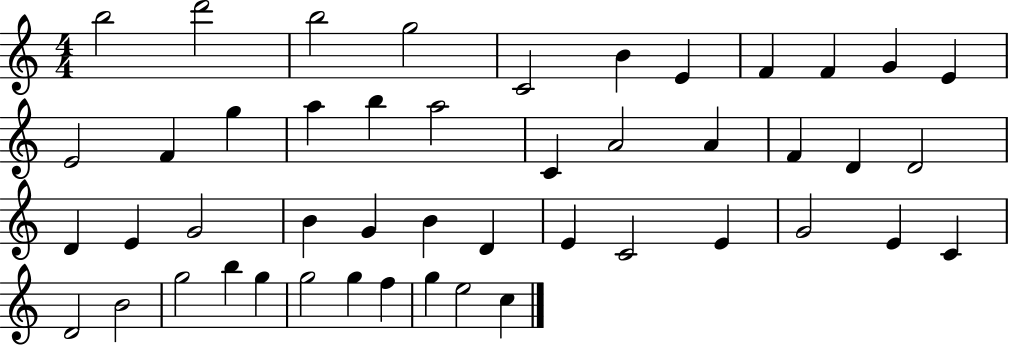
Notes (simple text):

B5/h D6/h B5/h G5/h C4/h B4/q E4/q F4/q F4/q G4/q E4/q E4/h F4/q G5/q A5/q B5/q A5/h C4/q A4/h A4/q F4/q D4/q D4/h D4/q E4/q G4/h B4/q G4/q B4/q D4/q E4/q C4/h E4/q G4/h E4/q C4/q D4/h B4/h G5/h B5/q G5/q G5/h G5/q F5/q G5/q E5/h C5/q